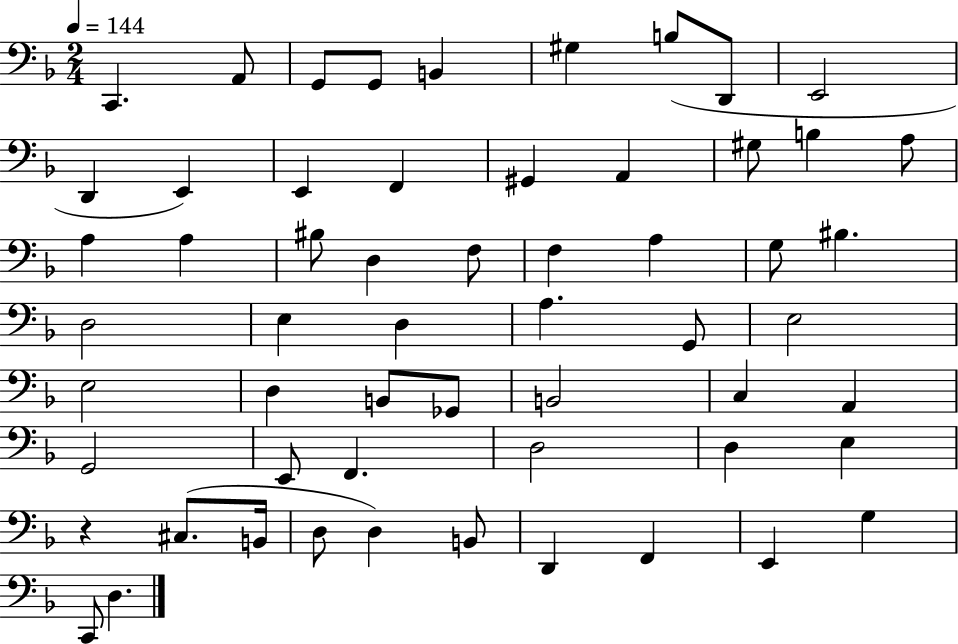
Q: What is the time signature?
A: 2/4